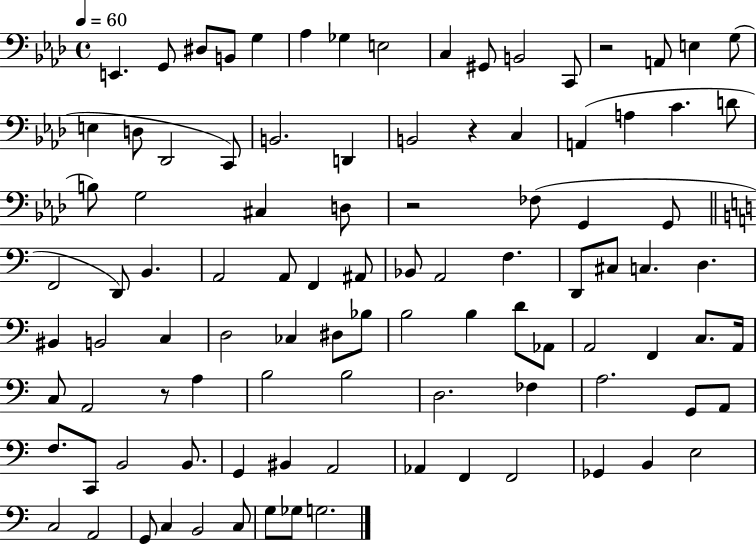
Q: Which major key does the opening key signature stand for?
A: Ab major